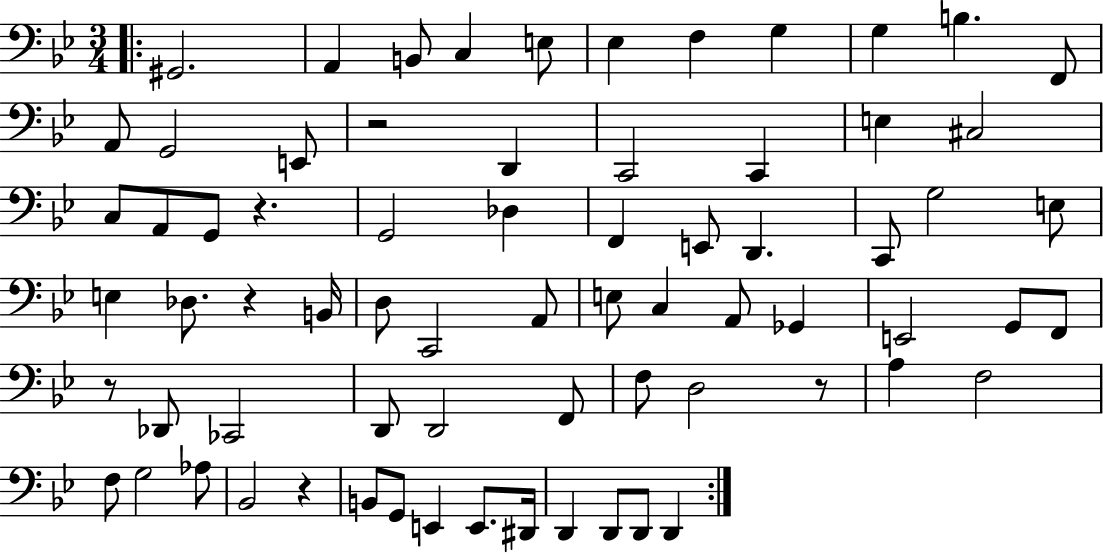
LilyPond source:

{
  \clef bass
  \numericTimeSignature
  \time 3/4
  \key bes \major
  \repeat volta 2 { \bar ".|:" gis,2. | a,4 b,8 c4 e8 | ees4 f4 g4 | g4 b4. f,8 | \break a,8 g,2 e,8 | r2 d,4 | c,2 c,4 | e4 cis2 | \break c8 a,8 g,8 r4. | g,2 des4 | f,4 e,8 d,4. | c,8 g2 e8 | \break e4 des8. r4 b,16 | d8 c,2 a,8 | e8 c4 a,8 ges,4 | e,2 g,8 f,8 | \break r8 des,8 ces,2 | d,8 d,2 f,8 | f8 d2 r8 | a4 f2 | \break f8 g2 aes8 | bes,2 r4 | b,8 g,8 e,4 e,8. dis,16 | d,4 d,8 d,8 d,4 | \break }
}